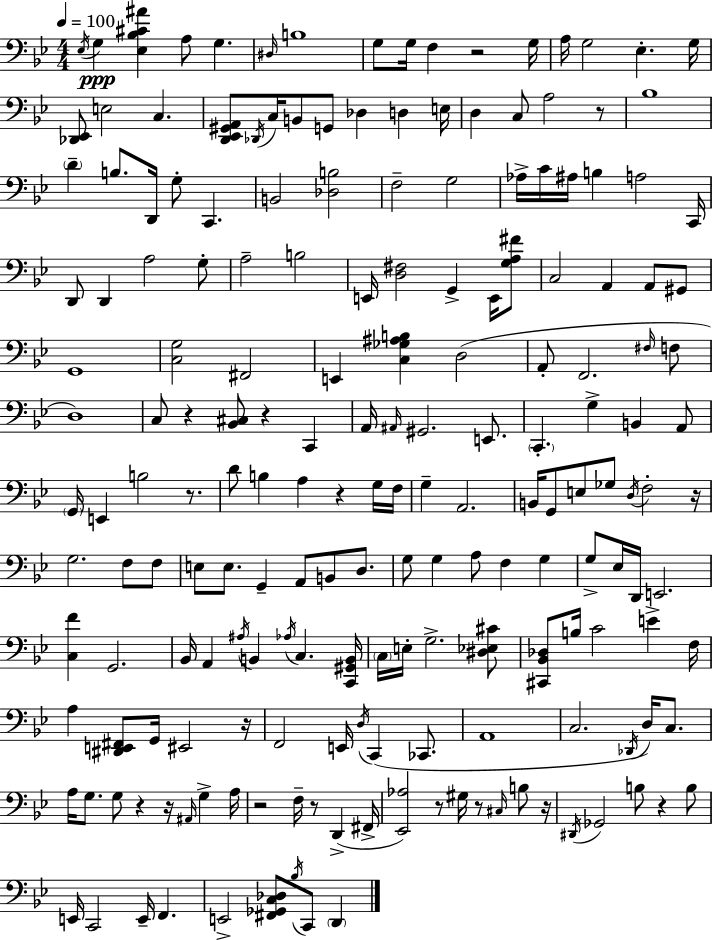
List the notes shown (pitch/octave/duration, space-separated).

{Eb3/s} G3/q [Eb3,Bb3,C#4,A#4]/q A3/e G3/q. {D#3/s} B3/w G3/e G3/s F3/q R/h G3/s A3/s G3/h Eb3/q. G3/s [Db2,Eb2]/e E3/h C3/q. [D2,Eb2,G#2,A2]/e {Db2/s} C3/s B2/e G2/e Db3/q D3/q E3/s D3/q C3/e A3/h R/e Bb3/w D4/q B3/e. D2/s G3/e C2/q. B2/h [Db3,B3]/h F3/h G3/h Ab3/s C4/s A#3/s B3/q A3/h C2/s D2/e D2/q A3/h G3/e A3/h B3/h E2/s [D3,F#3]/h G2/q E2/s [G3,A3,F#4]/e C3/h A2/q A2/e G#2/e G2/w [C3,G3]/h F#2/h E2/q [C3,Gb3,A#3,B3]/q D3/h A2/e F2/h. {F#3/s} F3/e D3/w C3/e R/q [Bb2,C#3]/e R/q C2/q A2/s {A#2/s} G#2/h. E2/e. C2/q. G3/q B2/q A2/e G2/s E2/q B3/h R/e. D4/e B3/q A3/q R/q G3/s F3/s G3/q A2/h. B2/s G2/e E3/e Gb3/e {D3/s} F3/h R/s G3/h. F3/e F3/e E3/e E3/e. G2/q A2/e B2/e D3/e. G3/e G3/q A3/e F3/q G3/q G3/e Eb3/s D2/s E2/h. [C3,F4]/q G2/h. Bb2/s A2/q {A#3/s} B2/q {Ab3/s} C3/q. [C2,G#2,B2]/s C3/s E3/s G3/h. [D#3,Eb3,C#4]/e [C#2,Bb2,Db3]/e B3/s C4/h E4/q F3/s A3/q [D#2,E2,F#2]/e G2/s E#2/h R/s F2/h E2/s {D3/s} C2/q Cb2/e. A2/w C3/h. {Db2/s} D3/s C3/e. A3/s G3/e. G3/e R/q R/s {A#2/s} G3/q A3/s R/h F3/s R/e D2/q F#2/s [Eb2,Ab3]/h R/e G#3/s R/e {C#3/s} B3/e R/s {D#2/s} Gb2/h B3/e R/q B3/e E2/s C2/h E2/s F2/q. E2/h [F#2,Gb2,C3,Db3]/e {Bb3/s} C2/e D2/q